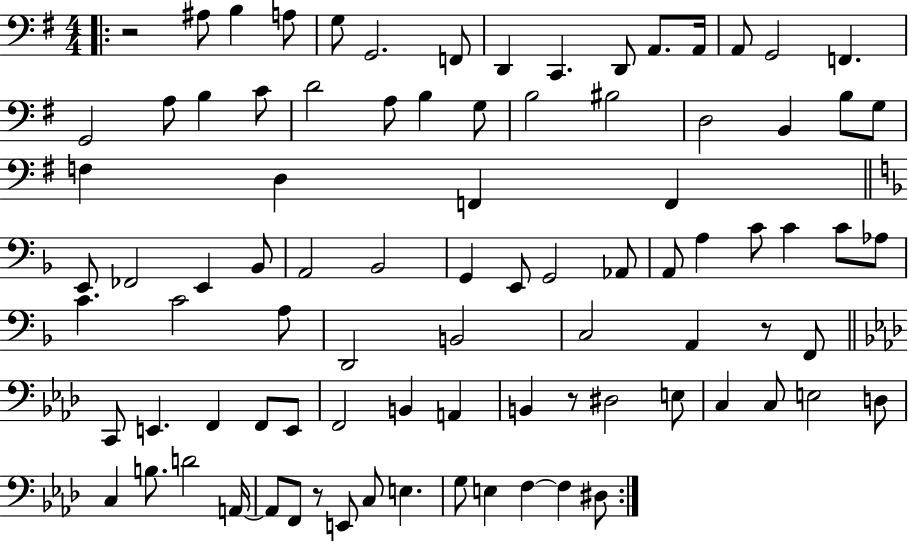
X:1
T:
M:4/4
L:1/8
K:G clef=bass
|: z4 ^A, B,2 =A, | G, G,,6 =F,, | D,,2 C,,3 D,, A,,3/2 A,,/2 | A,, G,,4 =F,,3 |
G,,4 A, B,2 C | D4 A, B,2 G, | B,4 ^B,4 | D,4 B,,2 B, G, |
=F,2 D,2 =F,,2 =F,,2 ||
K:F clef=bass
E,, _F,,4 E,,2 B,, | A,,4 B,,4 | G,,2 E,, G,,4 _A,, | A,, A,2 C C2 C _A, |
C3 C4 A, | D,,4 =B,,4 | C,4 A,,2 z F,, ||
K:Fm clef=bass
C,, =E,,3 F,,2 F,, =E,, | F,,4 =B,,2 =A,,2 | =B,,2 z ^D,4 =E, | C,2 C, =E,4 =D, |
C,2 =B,3/2 =D4 =A,,/2- | =A,, F,, z =E,, C, =E,3 | G, =E,2 F,2- F,2 ^D, :|